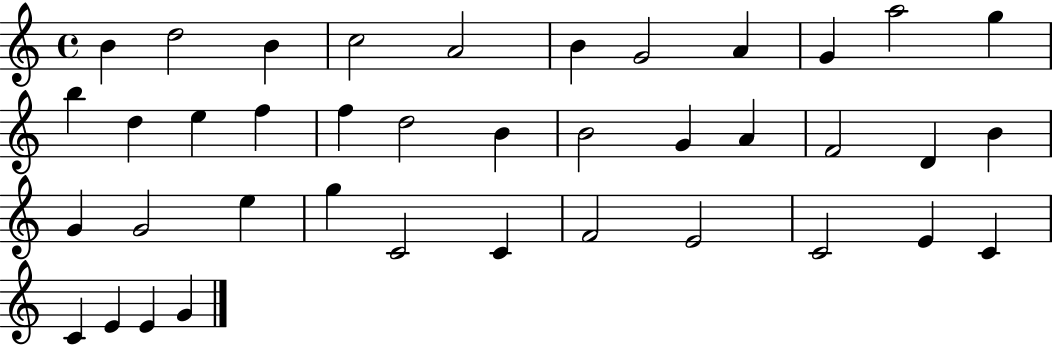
B4/q D5/h B4/q C5/h A4/h B4/q G4/h A4/q G4/q A5/h G5/q B5/q D5/q E5/q F5/q F5/q D5/h B4/q B4/h G4/q A4/q F4/h D4/q B4/q G4/q G4/h E5/q G5/q C4/h C4/q F4/h E4/h C4/h E4/q C4/q C4/q E4/q E4/q G4/q